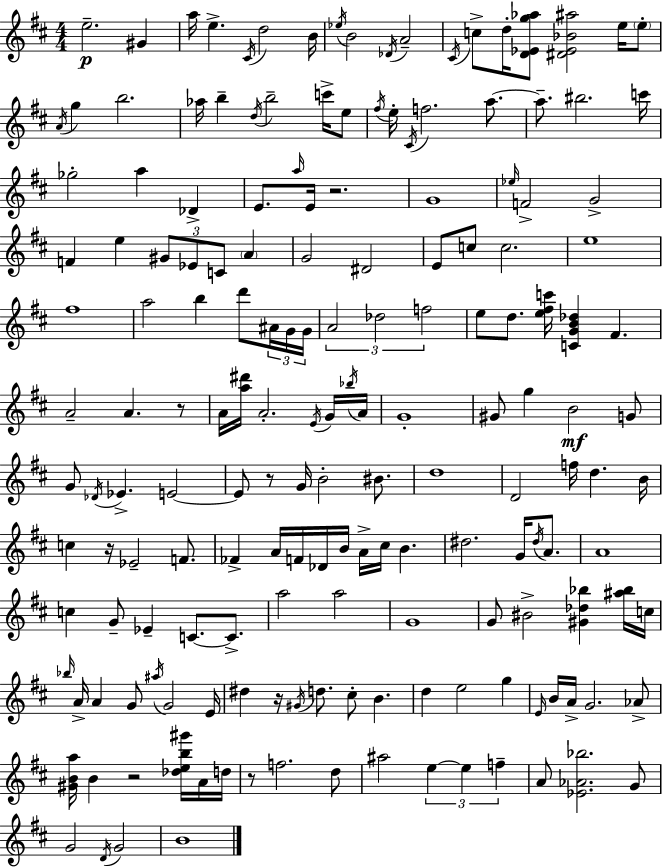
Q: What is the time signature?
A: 4/4